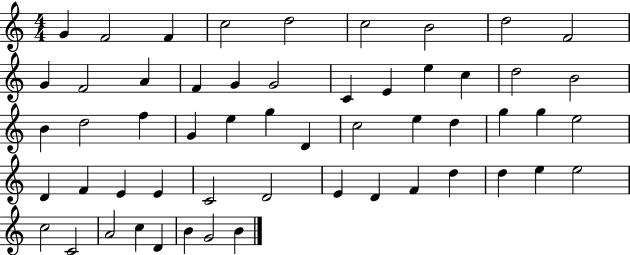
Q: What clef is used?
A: treble